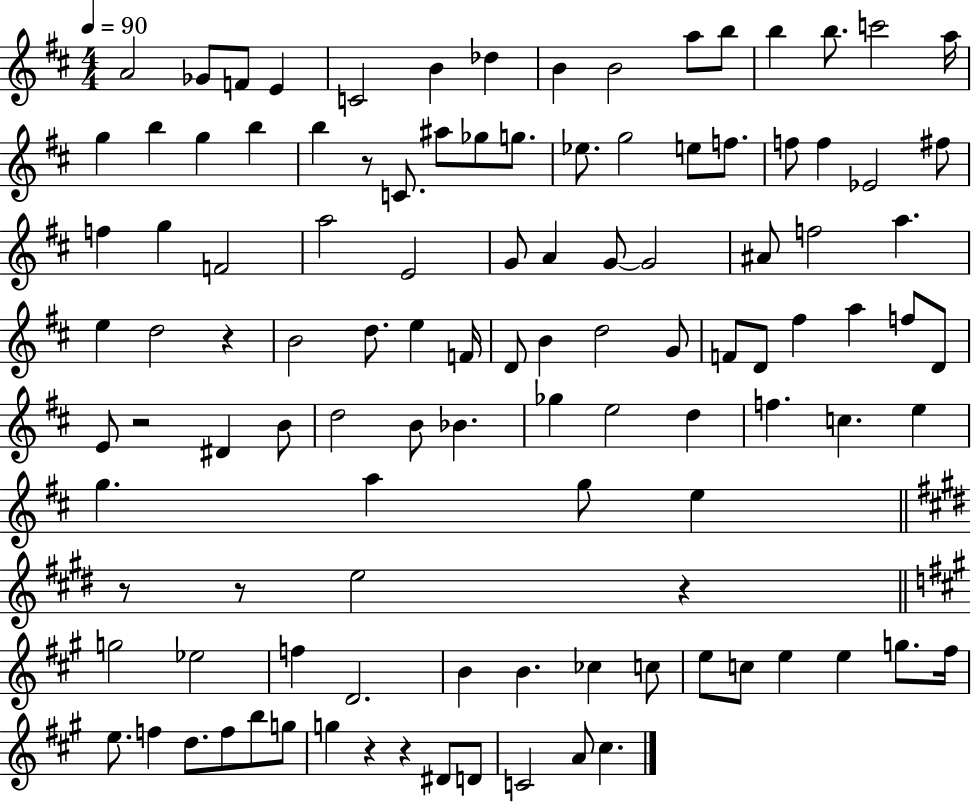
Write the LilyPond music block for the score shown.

{
  \clef treble
  \numericTimeSignature
  \time 4/4
  \key d \major
  \tempo 4 = 90
  a'2 ges'8 f'8 e'4 | c'2 b'4 des''4 | b'4 b'2 a''8 b''8 | b''4 b''8. c'''2 a''16 | \break g''4 b''4 g''4 b''4 | b''4 r8 c'8. ais''8 ges''8 g''8. | ees''8. g''2 e''8 f''8. | f''8 f''4 ees'2 fis''8 | \break f''4 g''4 f'2 | a''2 e'2 | g'8 a'4 g'8~ g'2 | ais'8 f''2 a''4. | \break e''4 d''2 r4 | b'2 d''8. e''4 f'16 | d'8 b'4 d''2 g'8 | f'8 d'8 fis''4 a''4 f''8 d'8 | \break e'8 r2 dis'4 b'8 | d''2 b'8 bes'4. | ges''4 e''2 d''4 | f''4. c''4. e''4 | \break g''4. a''4 g''8 e''4 | \bar "||" \break \key e \major r8 r8 e''2 r4 | \bar "||" \break \key a \major g''2 ees''2 | f''4 d'2. | b'4 b'4. ces''4 c''8 | e''8 c''8 e''4 e''4 g''8. fis''16 | \break e''8. f''4 d''8. f''8 b''8 g''8 | g''4 r4 r4 dis'8 d'8 | c'2 a'8 cis''4. | \bar "|."
}